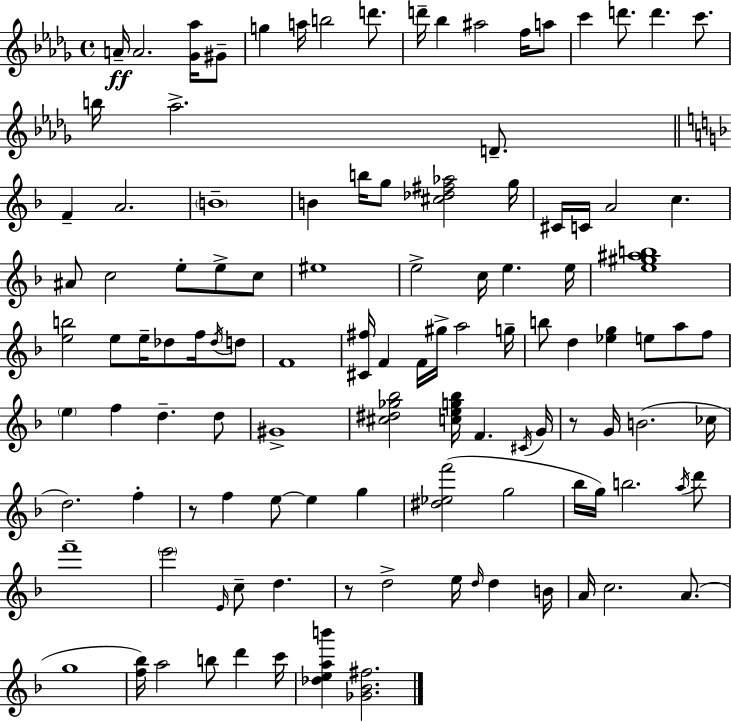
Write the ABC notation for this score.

X:1
T:
M:C
L:1/8
K:Bbm
!ff!!tenuto!=A/2 =A6 [G_a]/2 !tenuto!^G | =g2 =a/2 =b4 =d'3/2 | !tenuto!=d'/2 b2 ^a4 f/2 =a | c'2 =d'3/2 =d'3 c'3/2 |
=b/2 !accent!a6 !tenuto!=D3/2 ||
K:F
!tenuto!F2 A6 | !tenuto!=B8 | =B2 =b/2 g [^c_d^f_a]4 g/2 | ^C/2 =C/2 A4 =c3 |
^A c4 .e !accent!e c | ^e8 | !accent!e4 c/2 e3 e/2 | [e^g^a=b]8 |
[e=b]4 e !tenuto!e/2 _d f/2 {/_d/2} =d | F8 | [^C^f]/2 =F2 =F/2 !accent!^g/2 a4 !tenuto!=g/2 | =b d2 [_eg]2 =e a f |
e2 f2 !tenuto!d3 d | !accent!^G8 | [^c^d_gb]4 [=ce=gb]/2 F3 {/^C/2} =G/2 | z G/2 (=B6 _c/2 |
d6) .f2 | z f2 e- e2 g2 | ([^d_ef']4 g4 | b/2 g/2) =b6 {/a/2} d' |
!tenuto!f'8 | e'4 {E/2} !tenuto!c d3 | z !accent!d4 e/2 {d/2} d2 =B/2 | A/2 c6 (A3/2 |
g8 | [fb]/2) a4 =b d'2 c'/2 | [_dea=b']2 [_G_B^f]6 |]